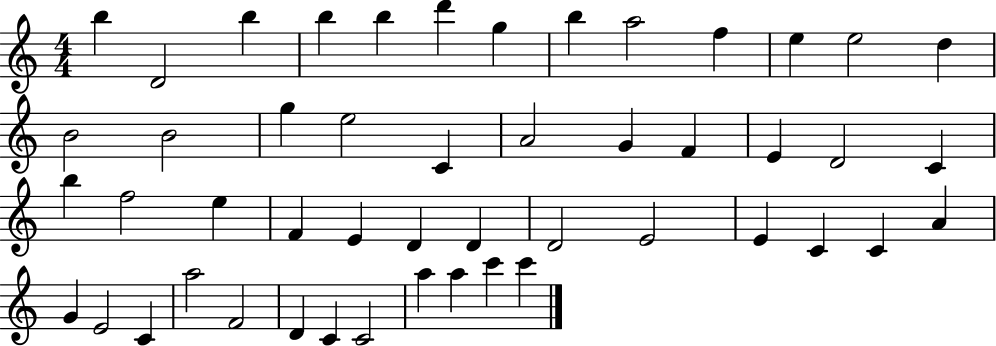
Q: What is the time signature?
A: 4/4